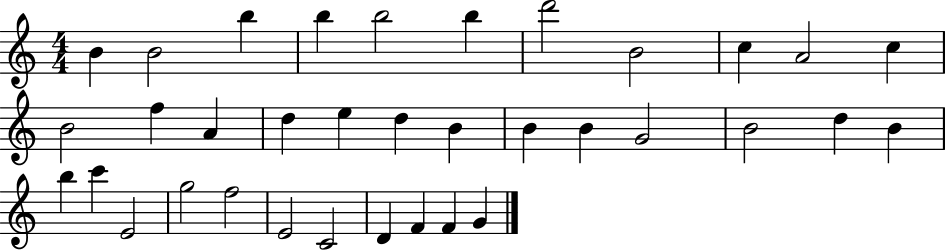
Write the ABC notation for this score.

X:1
T:
M:4/4
L:1/8
K:C
B2 B4 b2 | b2 b4 b2 | d'4 B4 | c2 A4 c2 |
B4 f2 A2 | d2 e2 d2 B2 | B2 B2 G4 | B4 d2 B2 |
b2 c'2 E4 | g4 f4 | E4 C4 | D2 F2 F2 G2 |]